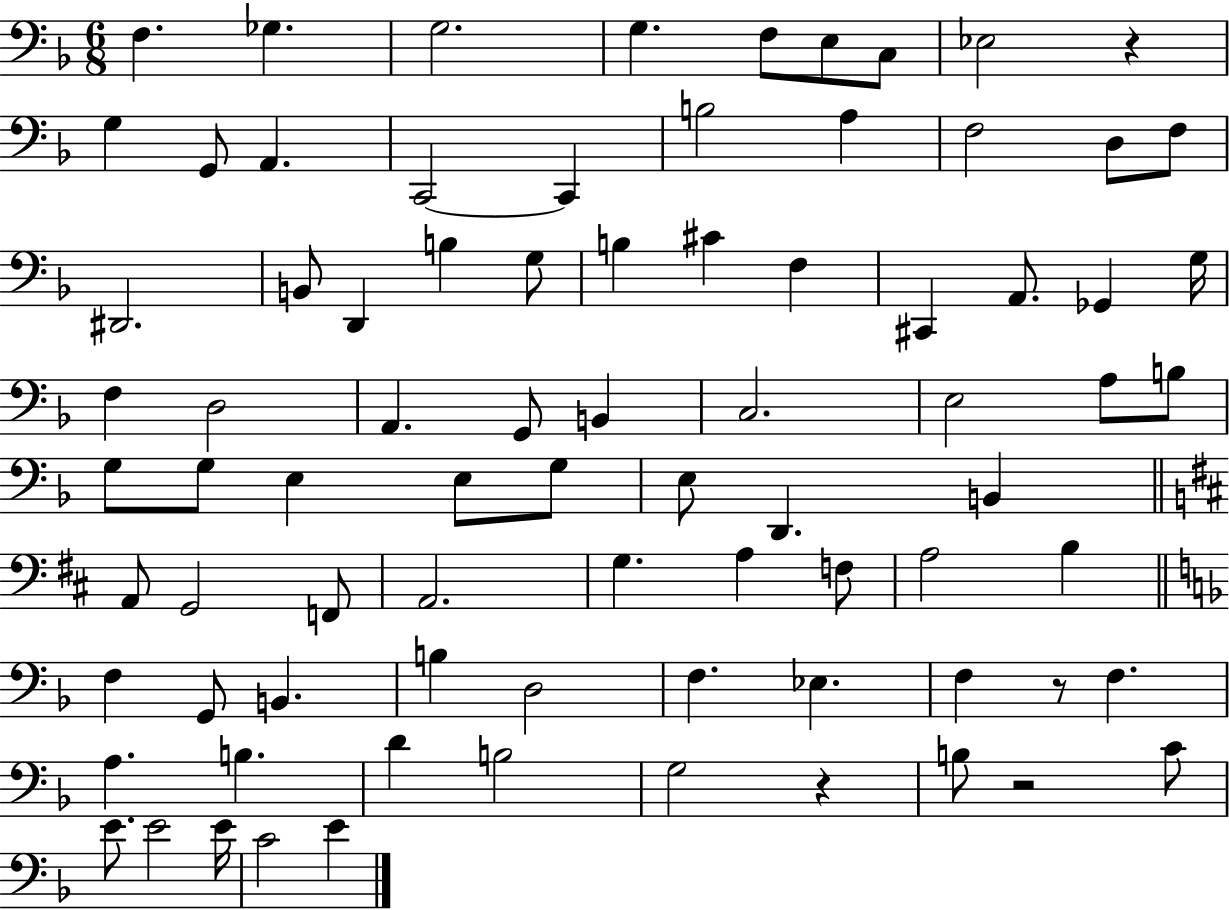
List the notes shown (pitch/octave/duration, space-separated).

F3/q. Gb3/q. G3/h. G3/q. F3/e E3/e C3/e Eb3/h R/q G3/q G2/e A2/q. C2/h C2/q B3/h A3/q F3/h D3/e F3/e D#2/h. B2/e D2/q B3/q G3/e B3/q C#4/q F3/q C#2/q A2/e. Gb2/q G3/s F3/q D3/h A2/q. G2/e B2/q C3/h. E3/h A3/e B3/e G3/e G3/e E3/q E3/e G3/e E3/e D2/q. B2/q A2/e G2/h F2/e A2/h. G3/q. A3/q F3/e A3/h B3/q F3/q G2/e B2/q. B3/q D3/h F3/q. Eb3/q. F3/q R/e F3/q. A3/q. B3/q. D4/q B3/h G3/h R/q B3/e R/h C4/e E4/e. E4/h E4/s C4/h E4/q